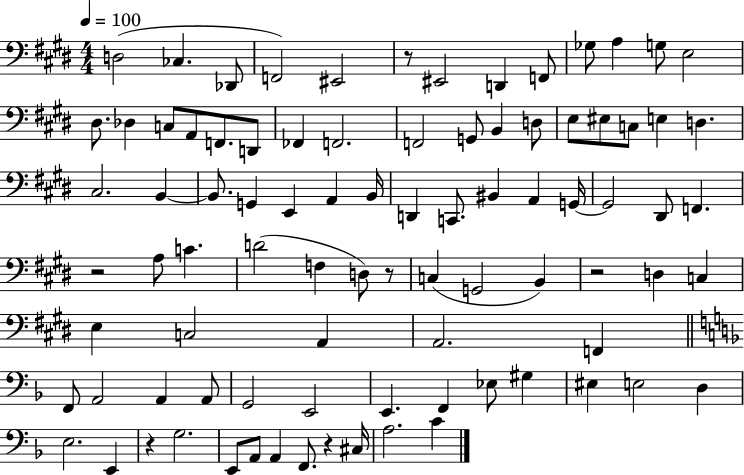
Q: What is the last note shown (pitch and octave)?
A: C4